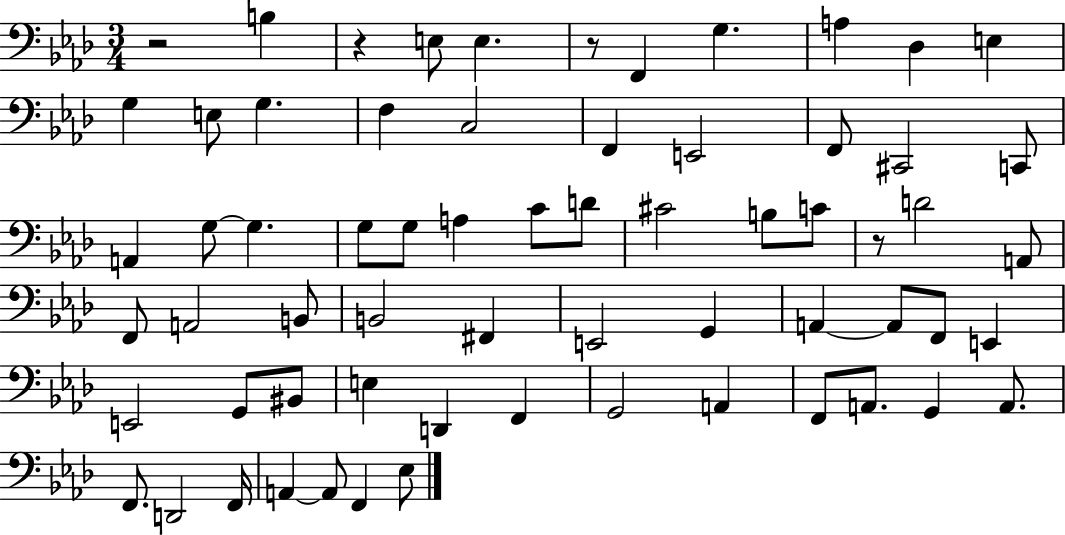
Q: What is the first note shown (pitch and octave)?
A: B3